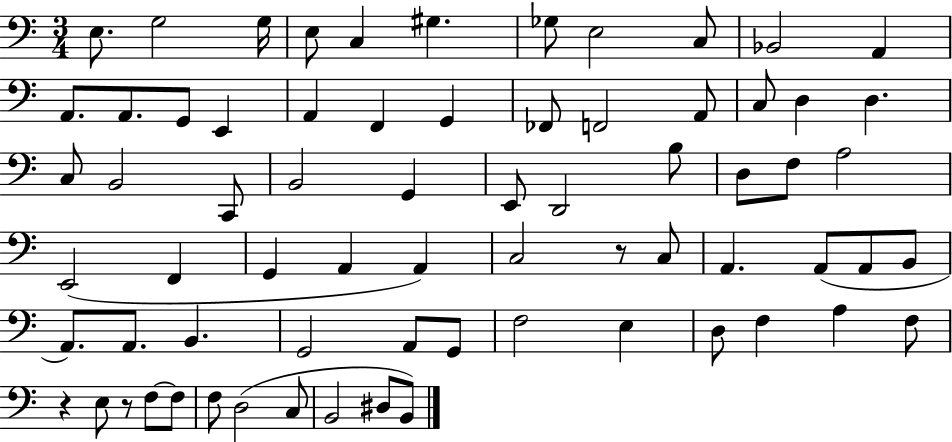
X:1
T:
M:3/4
L:1/8
K:C clef=bass
E,3/2 G,4 G,/2 | E, C,2 ^G,3 | _G, E,4 C, | _B,,4 A,,2 |
A,,3/2 A,,3/2 G,, E,,2 | A,,2 F,,2 G,,2 | _F,, =F,,4 A,, | C, D,2 D,3 |
C, B,,4 C,, | B,,4 G,,2 | E,, D,,4 B, | D, F, A,4 |
(E,,4 F,,2 | G,,2 A,,2 A,,2) | C,4 z C, | A,,3 (A,, A,, B,, |
A,,3/2) A,,3/2 B,,3 | G,,4 A,, G,, | F,4 E,2 | D, F,2 A,2 F, |
z2 E, z F,- F, | F, (D,4 C, | B,,4 ^D, B,,) |]